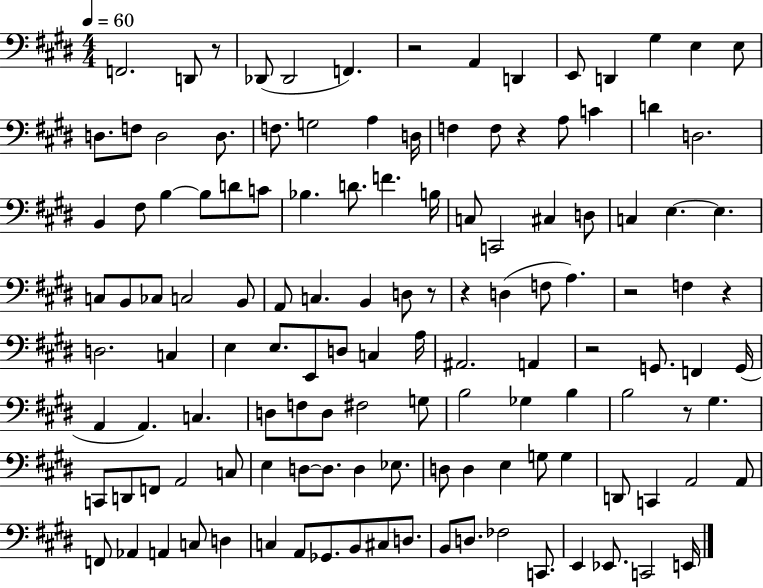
F2/h. D2/e R/e Db2/e Db2/h F2/q. R/h A2/q D2/q E2/e D2/q G#3/q E3/q E3/e D3/e. F3/e D3/h D3/e. F3/e. G3/h A3/q D3/s F3/q F3/e R/q A3/e C4/q D4/q D3/h. B2/q F#3/e B3/q B3/e D4/e C4/e Bb3/q. D4/e. F4/q. B3/s C3/e C2/h C#3/q D3/e C3/q E3/q. E3/q. C3/e B2/e Cb3/e C3/h B2/e A2/e C3/q. B2/q D3/e R/e R/q D3/q F3/e A3/q. R/h F3/q R/q D3/h. C3/q E3/q E3/e. E2/e D3/e C3/q A3/s A#2/h. A2/q R/h G2/e. F2/q G2/s A2/q A2/q. C3/q. D3/e F3/e D3/e F#3/h G3/e B3/h Gb3/q B3/q B3/h R/e G#3/q. C2/e D2/e F2/e A2/h C3/e E3/q D3/e D3/e. D3/q Eb3/e. D3/e D3/q E3/q G3/e G3/q D2/e C2/q A2/h A2/e F2/e Ab2/q A2/q C3/e D3/q C3/q A2/e Gb2/e. B2/e C#3/e D3/e. B2/e D3/e. Fb3/h C2/e. E2/q Eb2/e. C2/h E2/s